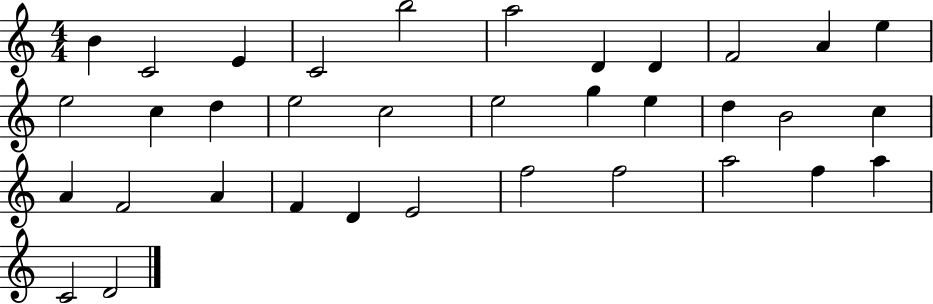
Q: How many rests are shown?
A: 0